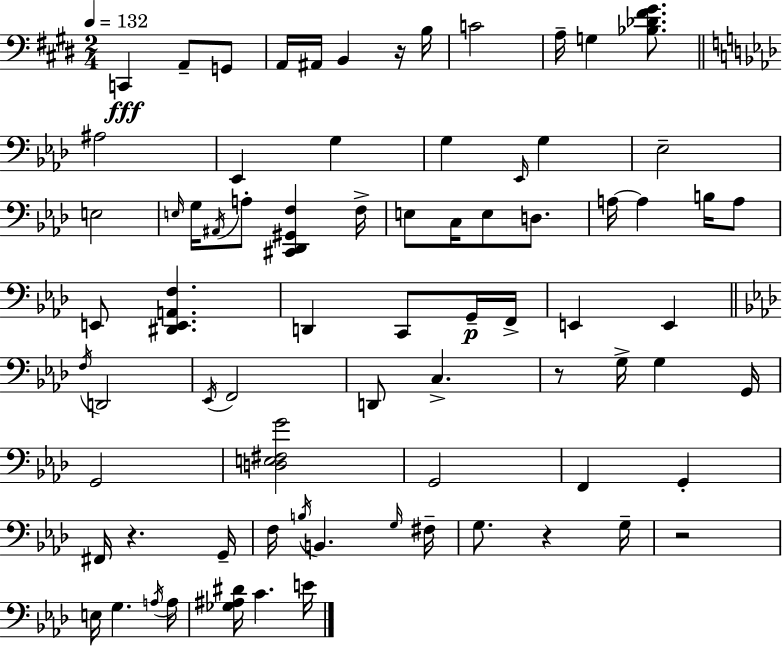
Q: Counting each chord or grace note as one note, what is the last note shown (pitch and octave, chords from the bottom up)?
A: E4